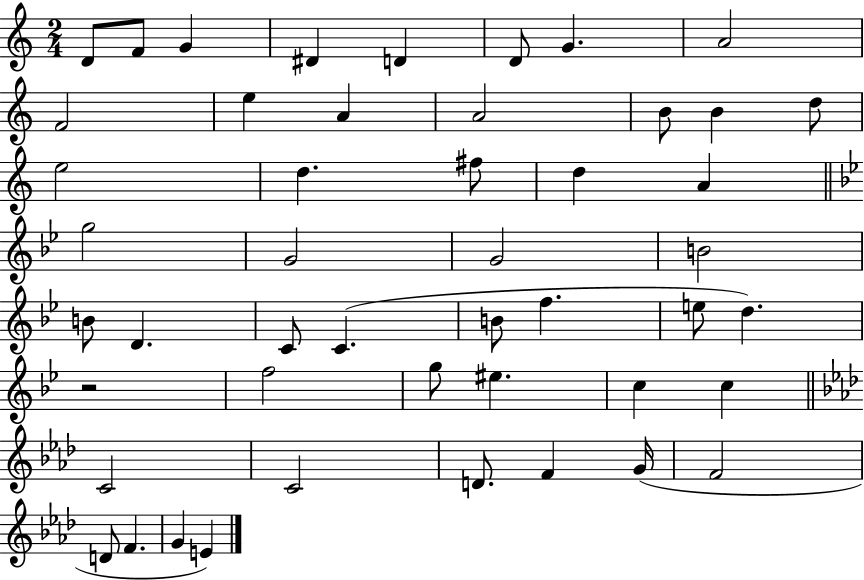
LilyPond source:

{
  \clef treble
  \numericTimeSignature
  \time 2/4
  \key c \major
  d'8 f'8 g'4 | dis'4 d'4 | d'8 g'4. | a'2 | \break f'2 | e''4 a'4 | a'2 | b'8 b'4 d''8 | \break e''2 | d''4. fis''8 | d''4 a'4 | \bar "||" \break \key bes \major g''2 | g'2 | g'2 | b'2 | \break b'8 d'4. | c'8 c'4.( | b'8 f''4. | e''8 d''4.) | \break r2 | f''2 | g''8 eis''4. | c''4 c''4 | \break \bar "||" \break \key f \minor c'2 | c'2 | d'8. f'4 g'16( | f'2 | \break d'8 f'4. | g'4 e'4) | \bar "|."
}